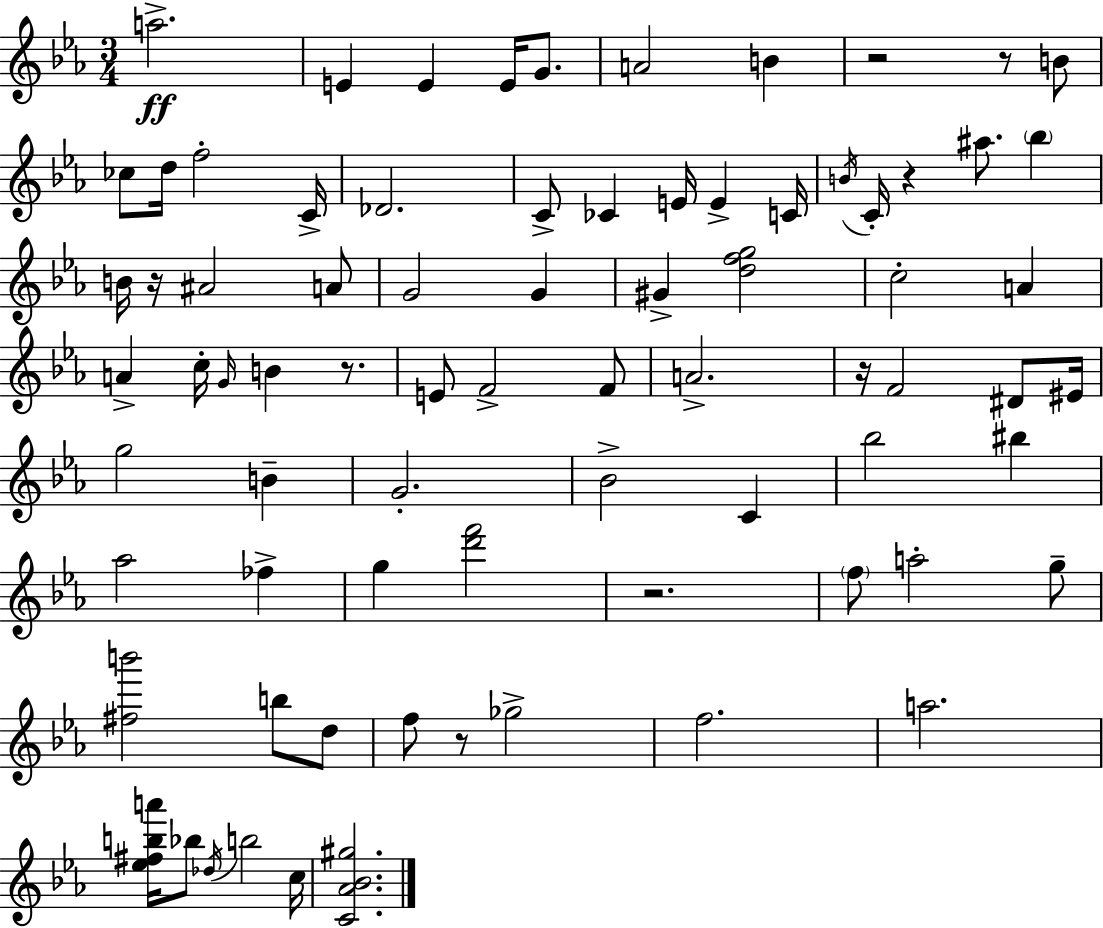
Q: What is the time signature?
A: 3/4